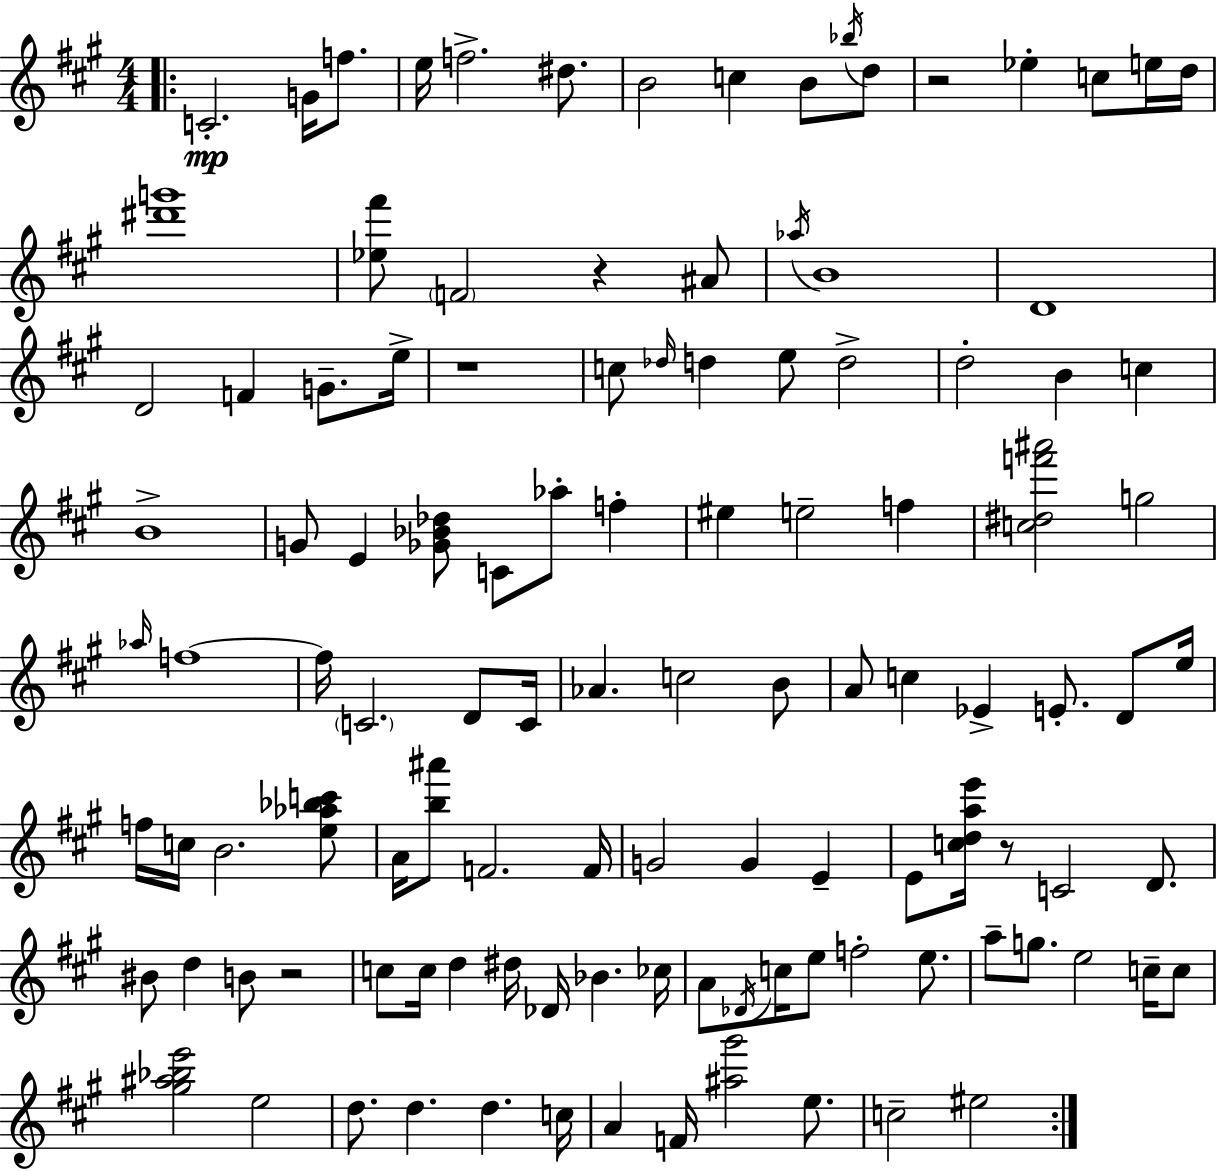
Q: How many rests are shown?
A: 5